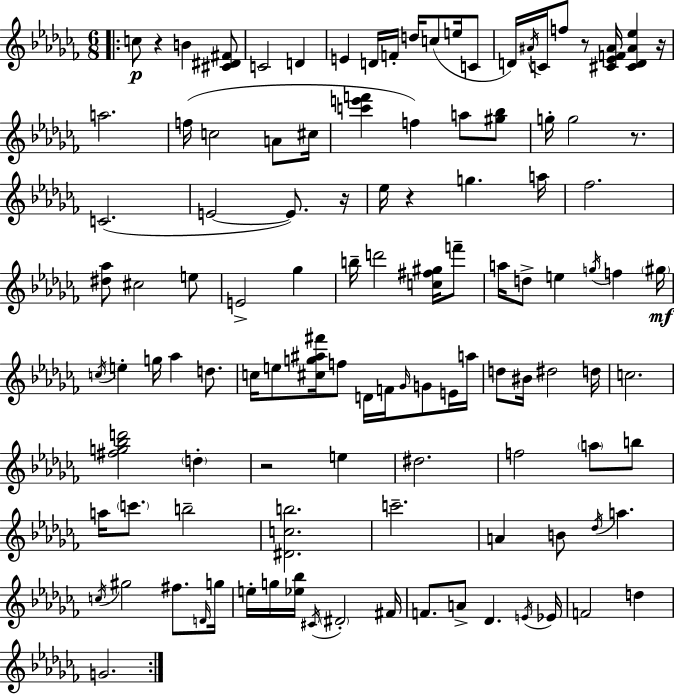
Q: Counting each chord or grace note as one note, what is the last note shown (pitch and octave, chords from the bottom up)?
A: G4